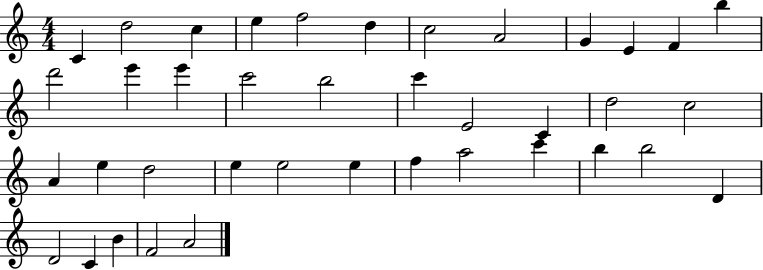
C4/q D5/h C5/q E5/q F5/h D5/q C5/h A4/h G4/q E4/q F4/q B5/q D6/h E6/q E6/q C6/h B5/h C6/q E4/h C4/q D5/h C5/h A4/q E5/q D5/h E5/q E5/h E5/q F5/q A5/h C6/q B5/q B5/h D4/q D4/h C4/q B4/q F4/h A4/h